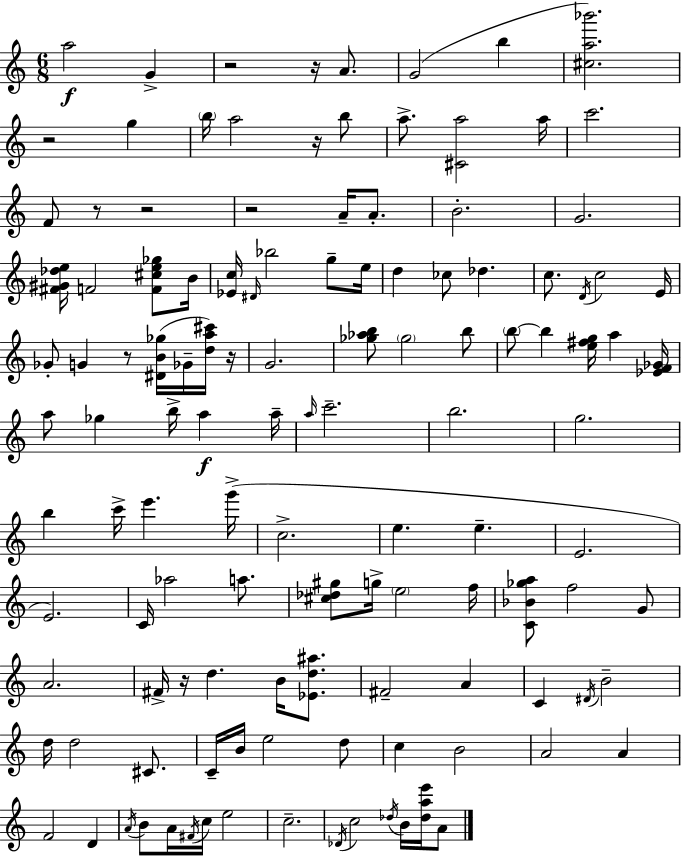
X:1
T:
M:6/8
L:1/8
K:Am
!f!a4 !accent!G2 | z4 z/2 A3/2 | (G4 b2 | [^ca_b']6) |
z4 g2 | b/2 a4 z/2 b | !accent!a3/2 [^Ca]4 a/2 | c'6 |
F z z4 | z4 !tenuto!A/2 .A3/2 | .B6 | G6 |
[^F^G_de]/2 =F4 [=F^ce_g] B/2 | [_Ec]/2 {^D/2} _b4 !tenuto!g =e/2 | d2 _c _d3 | c3/2 {/D/2} c4 E/2 |
._G =G2 z ([^DB_g]/2 !tenuto!_G/2 [=da^c']/2) z/2 | G6 | [_g_ab] _g4 b | b- b2 [e^fg]/2 a2 [_E=F_G]/2 |
a _g2 !accent!b/2 !f!a2 !tenuto!a/2 | {a/2} !tenuto!c'6 | b6 | g6 |
b2 !accent!c'/2 e'3 (!accent!g'/2 | !accent!c6 | e3 !tenuto!e3 | E6 |
E6) | C/2 _a4 =a3/2 | [^c_d^g] !accent!=g/2 e4 f/2 | [C_B_ga] f4 =G |
A6 | !accent!^F/2 z/2 d3 B/2 [_Ed^a]3/2 | !tenuto!^F4 A2 | C2 {/^D/2} !tenuto!B4 |
d/2 d4 ^C3/2 | !tenuto!C/2 B/2 e4 d | c2 B4 | A4 A2 |
F4 D2 | {/A/2} B A/2 {/^F/2} c/2 e4 | !tenuto!c6 | {/_D/2} c4 {/_d/2} B/2 [_dae']/2 A |]